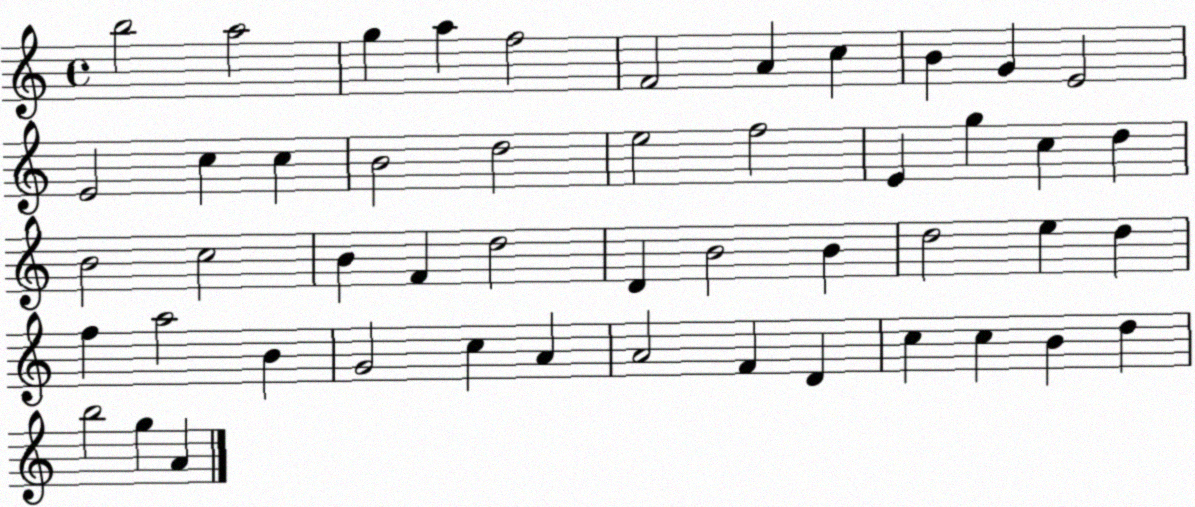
X:1
T:
M:C
L:1/8
K:C
b4 a4 | g2 a2 f4 | F4 A2 c2 | B2 G2 E4 |
E4 c2 c2 | B4 d4 | e4 f4 | E2 g2 c2 d2 |
B4 c4 | B2 F2 d4 | D2 B4 B2 | d4 e2 d2 |
f2 a4 B2 | G4 c2 A2 | A4 F2 D2 | c2 c2 B2 d2 |
b4 g2 A2 |]